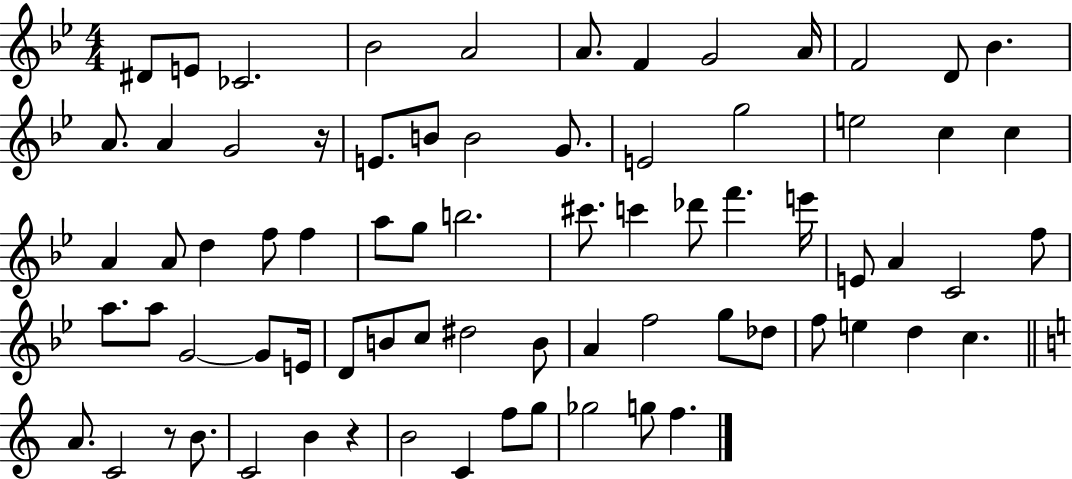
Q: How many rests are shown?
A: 3